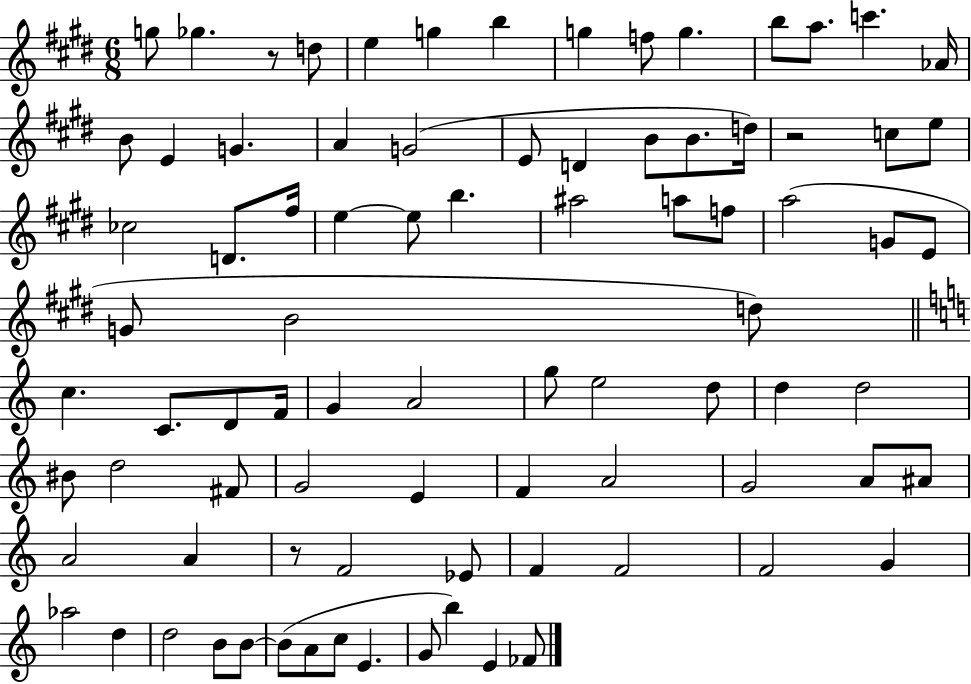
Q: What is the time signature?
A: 6/8